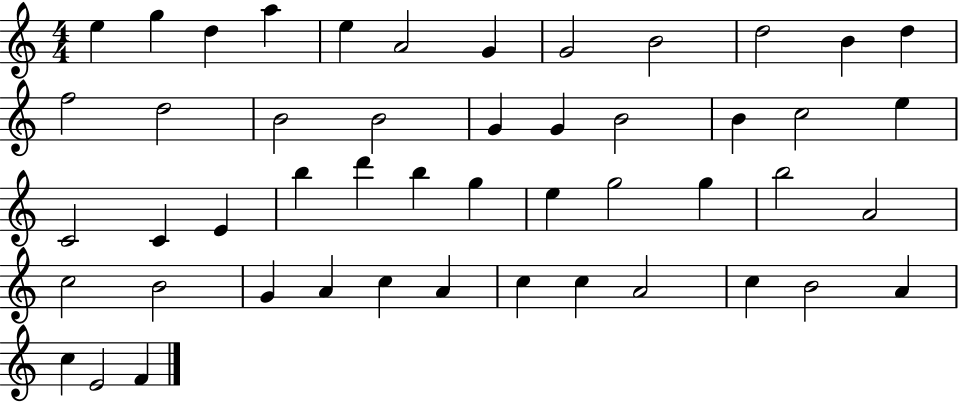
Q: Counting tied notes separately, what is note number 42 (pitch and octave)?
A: C5